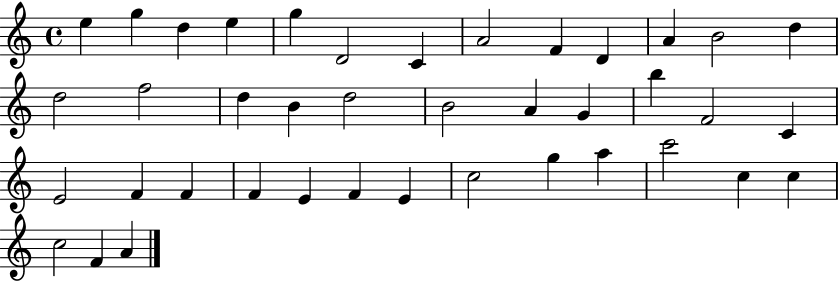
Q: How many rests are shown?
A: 0